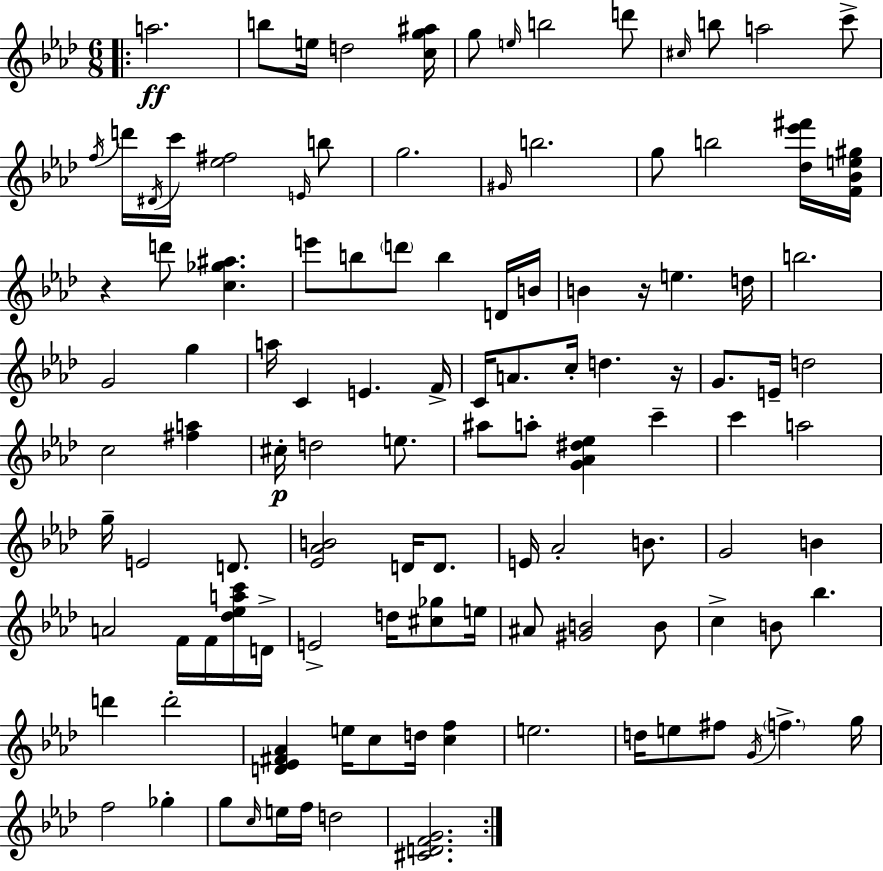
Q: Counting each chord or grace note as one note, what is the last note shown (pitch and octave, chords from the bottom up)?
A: [C#4,D4,F4,G4]